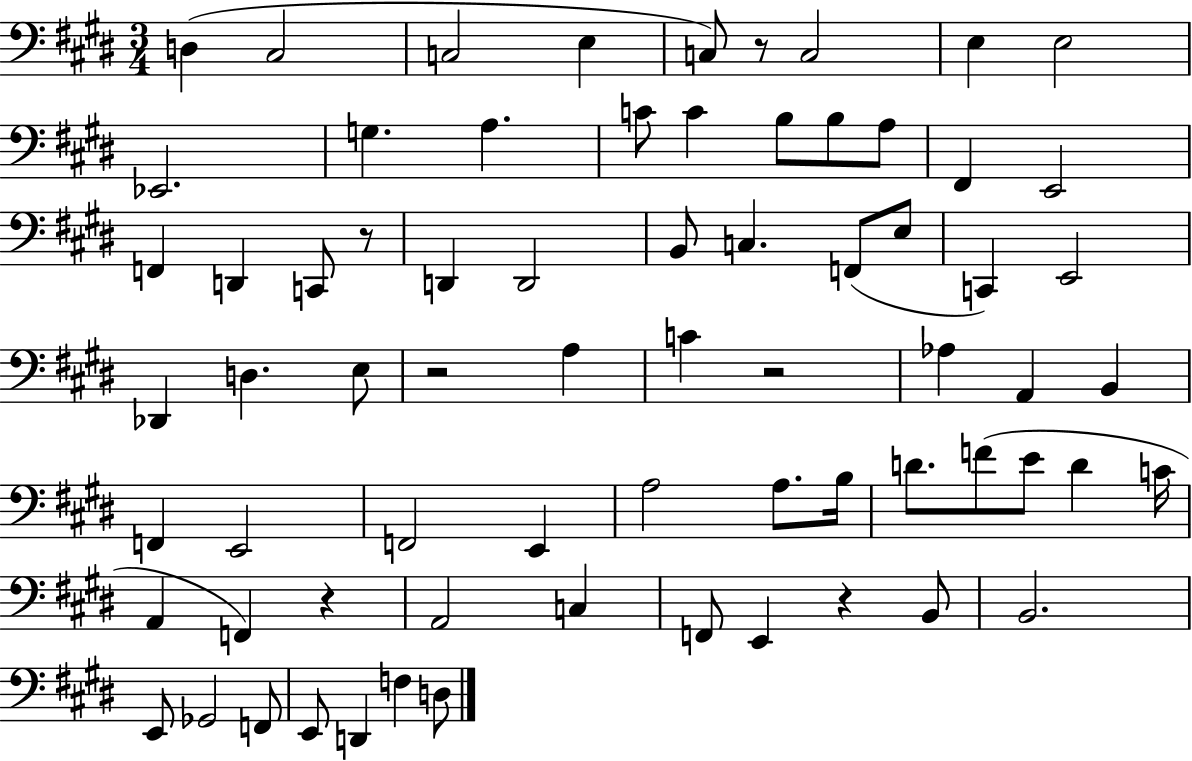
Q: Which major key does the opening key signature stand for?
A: E major